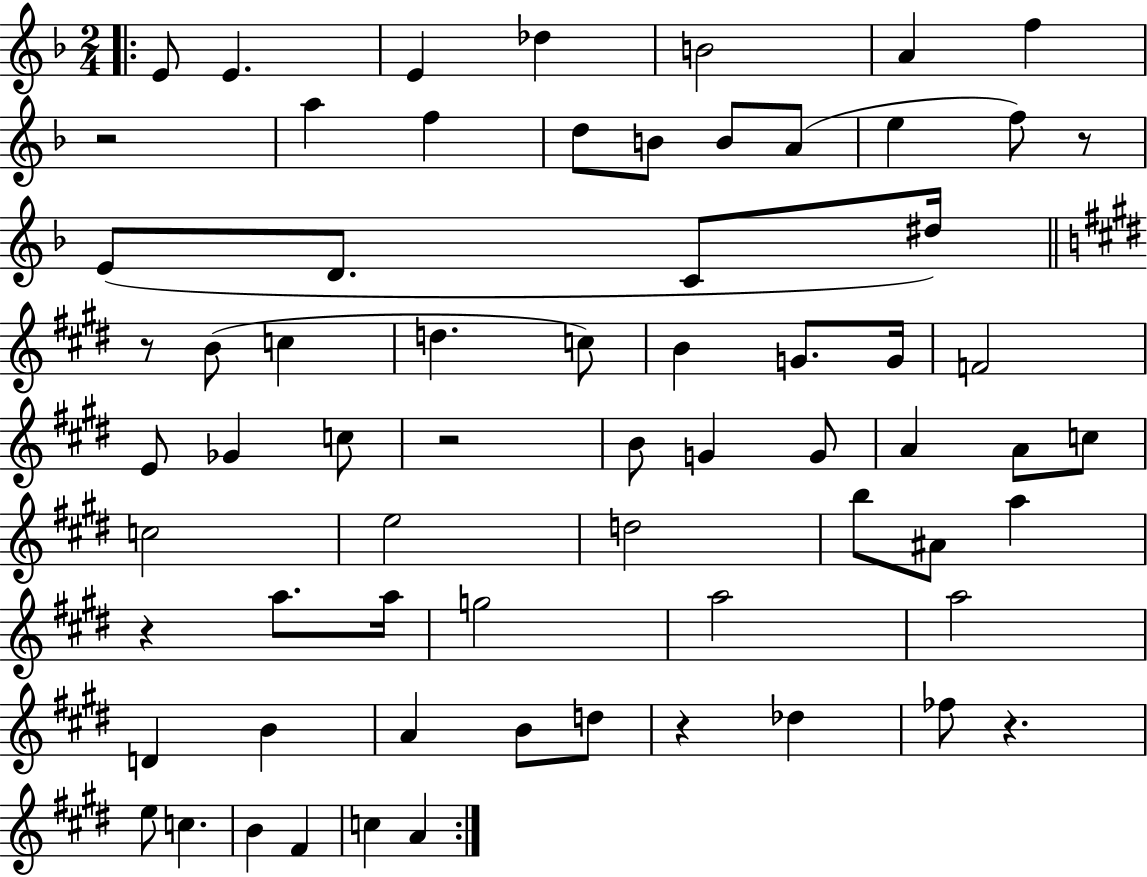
X:1
T:
M:2/4
L:1/8
K:F
|: E E3 | E2 _d2 | =B4 | A2 f2 |
z4 | a2 f2 | d =B =B (A | e2 f) z |
(E D3/2 C ^d/2) ||
K:E
z (B =c2 | =d3 =c) | B2 =G3/2 =G/2 | =F4 |
E _G2 =c | z4 | B =G2 =G | A2 A =c |
=c4 | e4 | =d4 | b ^A =a2 |
z2 a3/2 a/2 | =g4 | a4 | a4 |
=D2 B2 | A2 B =d | z2 _d2 | _f z3 |
e =c3 | B2 F2 | =c2 A2 :|